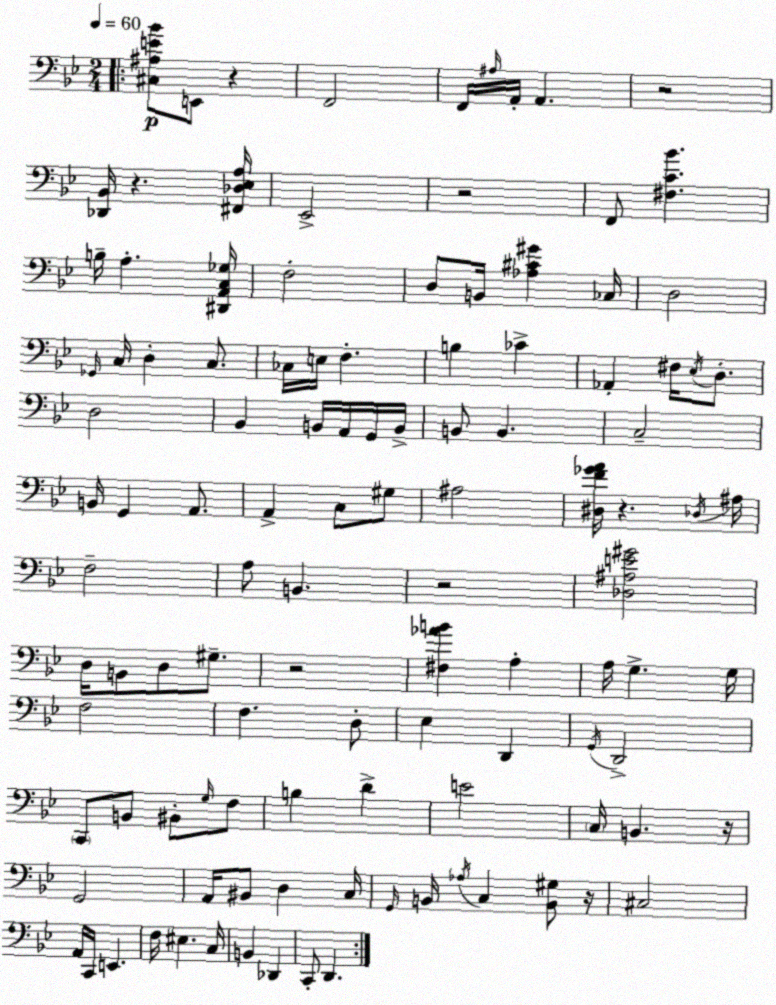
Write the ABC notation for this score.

X:1
T:
M:2/4
L:1/8
Q:1/4=60
K:Gm clef=bass
|: !p![^C,^A,=EB] =E,, z2 | F,,4 | F,,/2 {^A,/2} .=A,,/2 =A,,3 | z4 |
[_D,,B,,]/2 z3 [^F,,_D,E,A,]/2 | !accent!E,,4 | z4 | F,, [^F,CB]3 |
!tenuto!=B,/2 .A,3 [^D,,A,,C,_G,]/2 | .F,4 | D, =B,,/2 [_A,^C^G]2 _C,/2 | D,4 |
{_G,,/2} C,/2 .D,2 C,3/2 | _C,/2 =E,/2 .F,3 | =B,2 !accent!_C2 | ._A,,2 ^F,/2 {/E,/2} .D,3/2 |
D,4 | B,,2 =B,,/2 A,,/2 G,,/2 !accent!=B,,/2 | =B,, =B,,3 | !tenuto!C,4 |
=B,,/2 G,,2 A,,3/2 | !accent!A,,2 C, ^G, | ^A,4 | [^D,F_GA]/2 z3 {/_D,/2} ^A,/2 |
!tenuto!F,4 | A, =B,,3 | z4 | [_D,^A,=E^G]4 |
D,/2 =B,, D, !tenuto!^G,3/2 | z4 | [^F,_A=B]2 .=A,2 | A,/2 !accent!G,3 G,/2 |
F,4 | F,3 .D, | E,2 D,,2 | {/G,,/2} !accent!D,,4 |
C,, =B,, .^B,, {G,/2} F, | =B,2 !accent!D2 | =E4 | C,/2 =B,,3 z/2 |
G,,4 | A,,/2 ^B,, D,2 C,/2 | {G,,/2} =B,,/2 {/_A,/2} C,2 [=B,,^G,] z/2 | ^C,4 |
A,,/2 C,,/2 =E,,3 | F,/2 ^E,3 C,/2 | =B,,2 _D,,2 | .C,, D,,3 :|